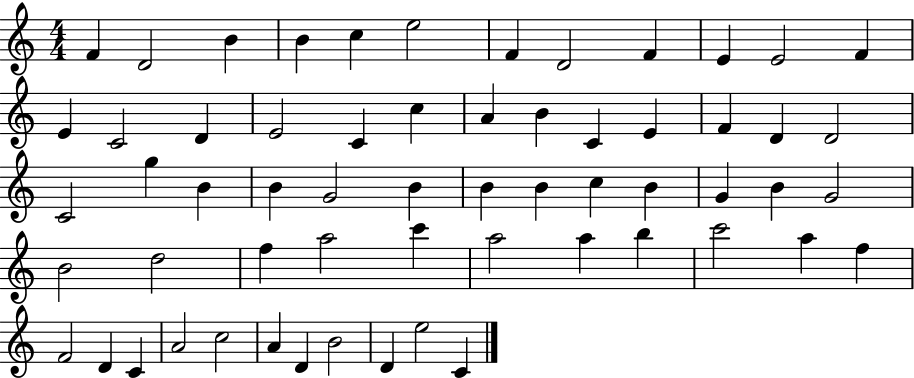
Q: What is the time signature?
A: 4/4